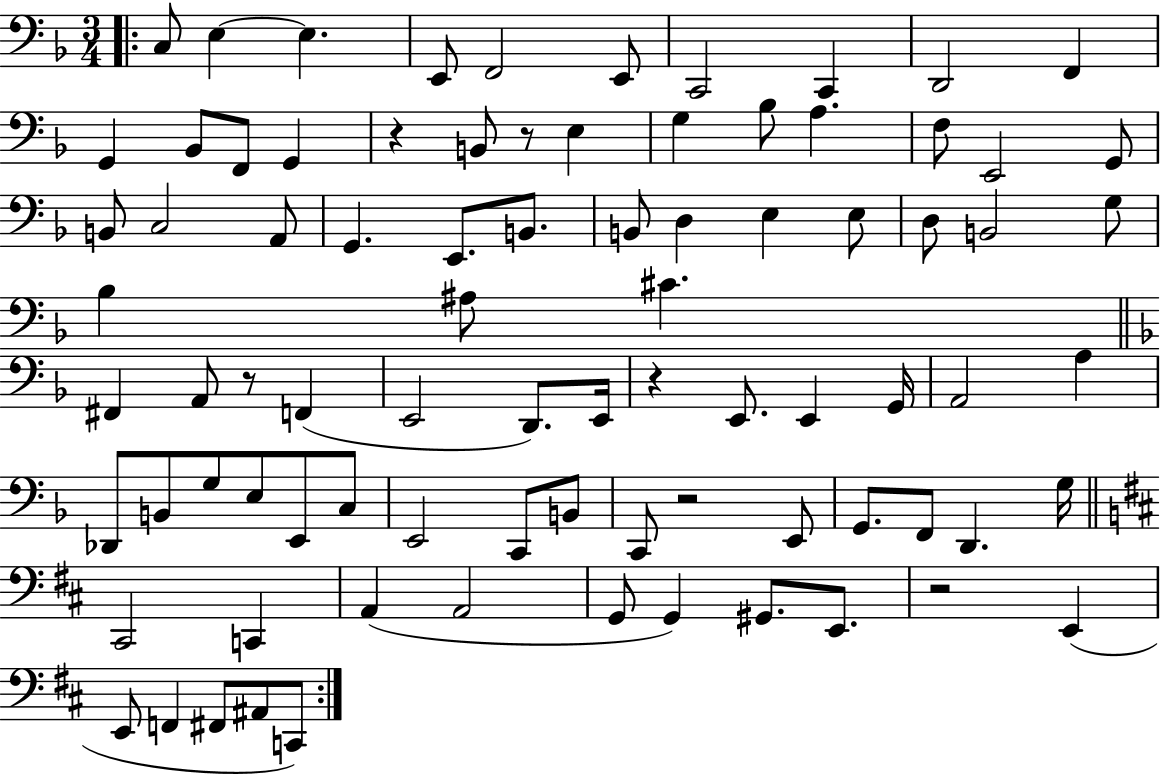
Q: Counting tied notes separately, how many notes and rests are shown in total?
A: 84